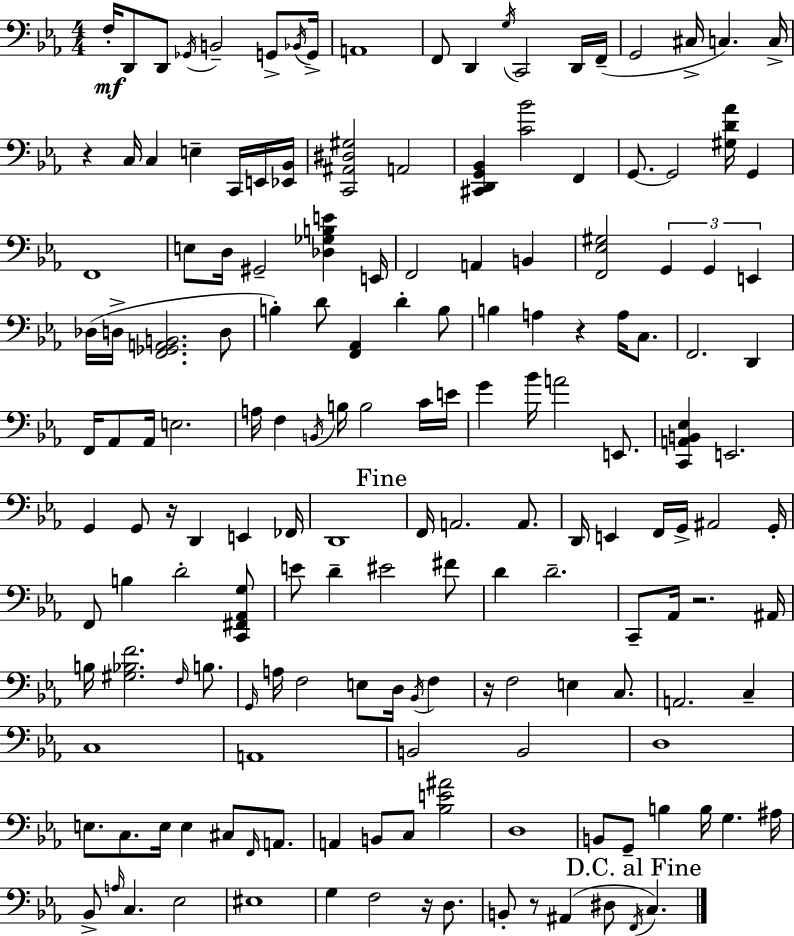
{
  \clef bass
  \numericTimeSignature
  \time 4/4
  \key ees \major
  f16-.\mf d,8 d,8 \acciaccatura { ges,16 } b,2-- g,8-> \acciaccatura { bes,16 } g,16-> | a,1 | f,8 d,4 \acciaccatura { g16 } c,2 d,16 f,16--( | g,2 cis16-> c4.) c16-> | \break r4 c16 c4 e4-- c,16 e,16 <ees, bes,>16 | <c, ais, dis gis>2 a,2 | <cis, d, g, bes,>4 <c' bes'>2 f,4 | g,8.~ g,2 <gis d' aes'>16 g,4 | \break f,1 | e8 d16 gis,2-- <des ges b e'>4 e,16 | f,2 a,4 b,4 | <f, ees gis>2 \tuplet 3/2 { g,4 g,4 e,4 } | \break des16( d16-> <f, ges, a, b,>2. d8 | b4-.) d'8 <f, aes,>4 d'4-. b8 | b4 a4 r4 a16 c8. | f,2. d,4 | \break f,16 aes,8 aes,16 e2. | a16 f4 \acciaccatura { b,16 } b16 b2 c'16 e'16 | g'4 bes'16 a'2 e,8. | <c, a, b, ees>4 e,2. | \break g,4 g,8 r16 d,4 e,4 fes,16 | d,1 | \once \override Score.RehearsalMark.break-visibility = #begin-of-line-invisible \once \override Score.RehearsalMark.self-alignment-X = #RIGHT \mark "Fine" f,16 a,2. a,8. | d,16 e,4 f,16 g,16-> ais,2 g,16-. | \break f,8 b4 d'2-. <c, fis, aes, g>8 | e'8 d'4-- eis'2 fis'8 | d'4 d'2.-- | c,8-- aes,16 r2. ais,16 | \break b16 <gis bes f'>2. \grace { f16 } b8. | \grace { g,16 } a16 f2 e8 d16 \acciaccatura { bes,16 } f4 | r16 f2 e4 c8. | a,2. c4-- | \break c1 | a,1 | b,2 b,2 | d1 | \break e8. c8. e16 e4 cis8 \grace { f,16 } a,8. | a,4 b,8 c8 <bes e' ais'>2 | d1 | b,8 g,8-- b4 b16 g4. ais16 | \break bes,8-> \grace { a16 } c4. ees2 | eis1 | g4 f2 r16 d8. | b,8-. r8 ais,4( dis8 \acciaccatura { f,16 } c4.) | \break \once \override Score.RehearsalMark.break-visibility = #begin-of-line-invisible \once \override Score.RehearsalMark.self-alignment-X = #RIGHT \mark "D.C. al Fine" \bar "|."
}